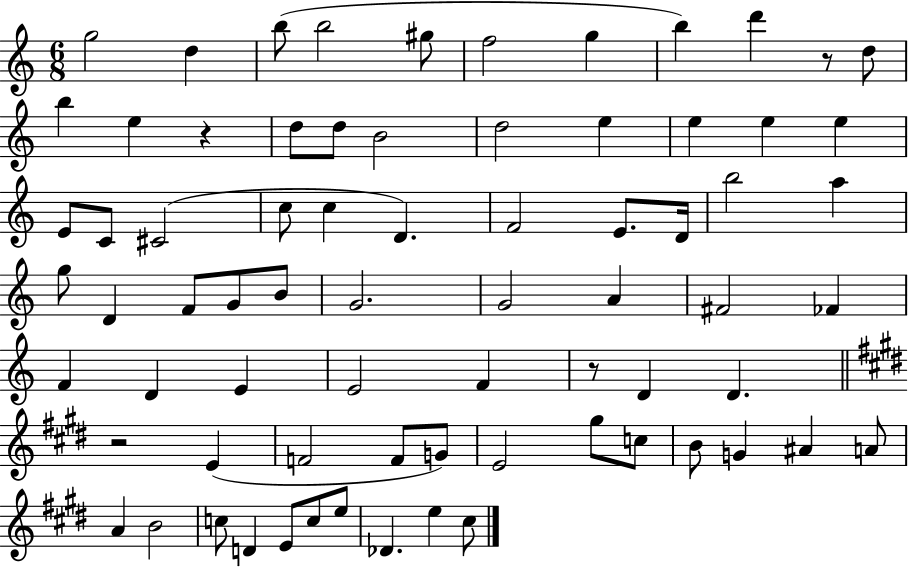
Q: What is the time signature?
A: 6/8